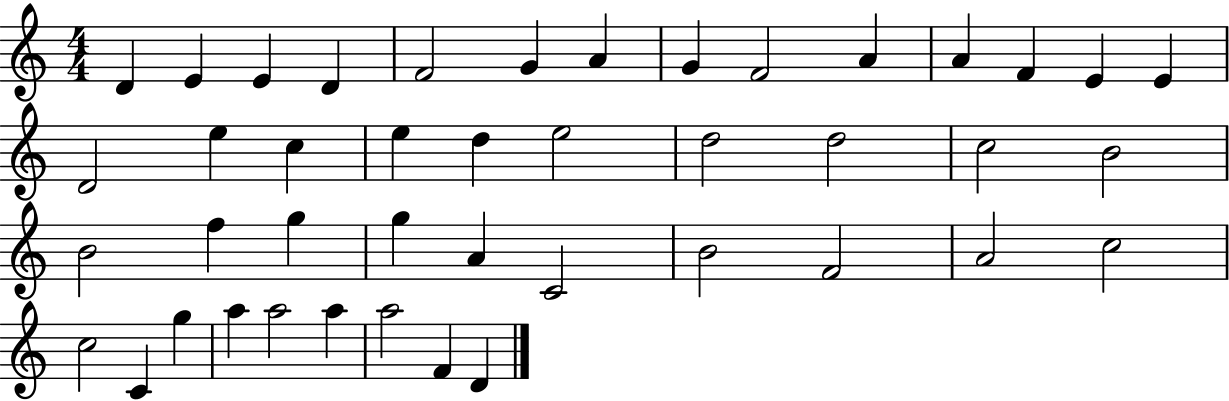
{
  \clef treble
  \numericTimeSignature
  \time 4/4
  \key c \major
  d'4 e'4 e'4 d'4 | f'2 g'4 a'4 | g'4 f'2 a'4 | a'4 f'4 e'4 e'4 | \break d'2 e''4 c''4 | e''4 d''4 e''2 | d''2 d''2 | c''2 b'2 | \break b'2 f''4 g''4 | g''4 a'4 c'2 | b'2 f'2 | a'2 c''2 | \break c''2 c'4 g''4 | a''4 a''2 a''4 | a''2 f'4 d'4 | \bar "|."
}